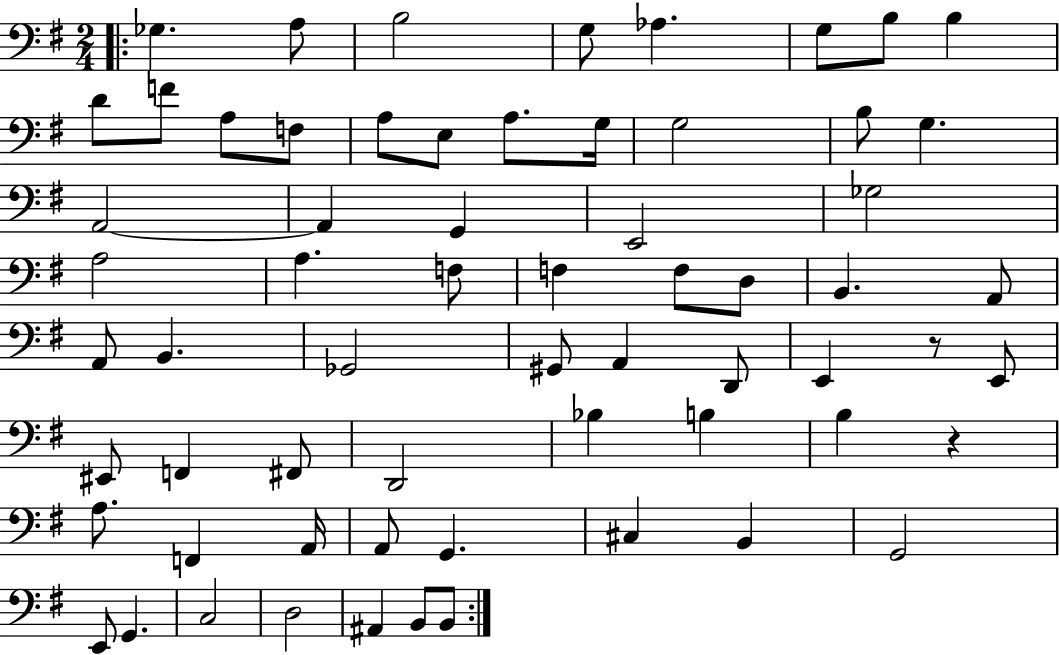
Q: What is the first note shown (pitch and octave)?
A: Gb3